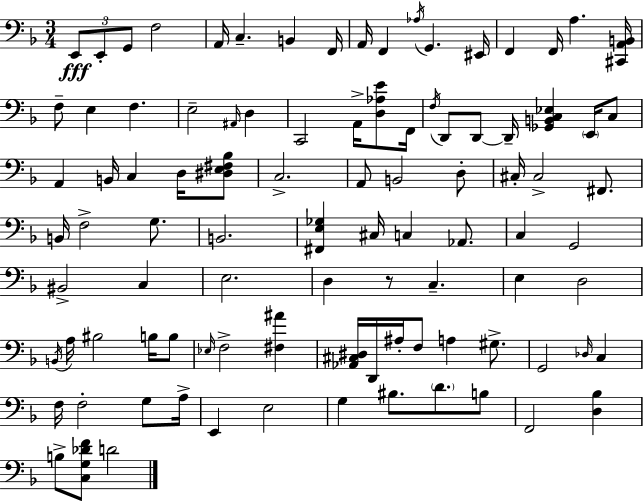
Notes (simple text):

3(E2/e E2/e G2/e) F3/h A2/s C3/q. B2/q F2/s A2/s F2/q {Ab3/s} G2/q. E#2/s F2/q F2/s A3/q. [C#2,A2,B2]/s F3/e E3/q F3/q. E3/h {A#2/s} D3/q C2/h A2/s [D3,Ab3,E4]/e F2/s {F3/s} D2/e D2/e D2/s [Gb2,B2,C3,Eb3]/q E2/s C3/e A2/q B2/s C3/q D3/s [D#3,E3,F#3,Bb3]/e C3/h. A2/e B2/h D3/e C#3/s C#3/h F#2/e. B2/s F3/h G3/e. B2/h. [F#2,E3,Gb3]/q C#3/s C3/q Ab2/e. C3/q G2/h B#2/h C3/q E3/h. D3/q R/e C3/q. E3/q D3/h {B2/s} A3/s B#3/h B3/s B3/e {Eb3/s} F3/h [F#3,A#4]/q [Ab2,C#3,D#3]/s D2/s A#3/s F3/e A3/q G#3/e. G2/h {Db3/s} C3/q F3/s F3/h G3/e A3/s E2/q E3/h G3/q B#3/e. D4/e. B3/e F2/h [D3,Bb3]/q B3/e [C3,G3,Db4,F4]/e D4/h